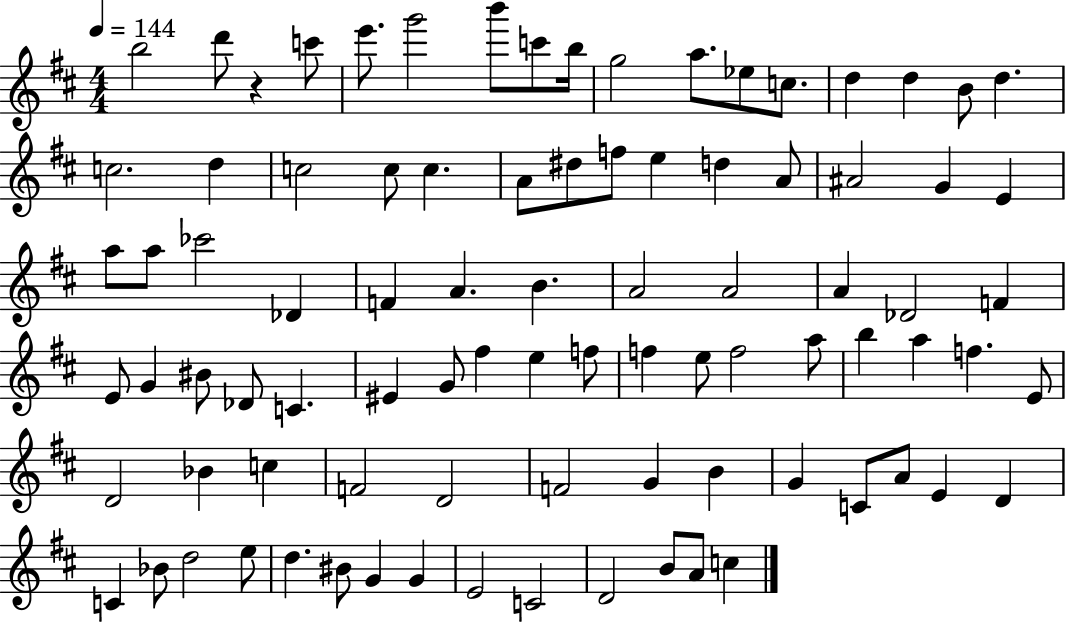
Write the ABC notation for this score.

X:1
T:
M:4/4
L:1/8
Q:1/4=144
K:D
b4 d' z2 =c' | e'3/2 g'4 b' =c' b/2 | g4 a3/2 _e =c3/2 | d2 d2 B d3 |
=c6 d2 | =c4 =c =c3 | A ^d =f e2 =d2 A | ^A4 G2 E2 |
a a _c'4 _D2 | =F2 A3 B3 | A4 A4 | A2 _D4 =F2 |
E G2 ^B _D =C3 | ^E2 G f2 =e2 =f | =f2 e =f4 a | b2 a2 =f3 E |
D4 _B2 =c2 | =F4 D4 | =F4 G2 B2 | G2 =C A E2 D2 |
=C2 _B d4 e | d3 ^B G2 G2 | E4 =C4 | D4 B A =c2 |]